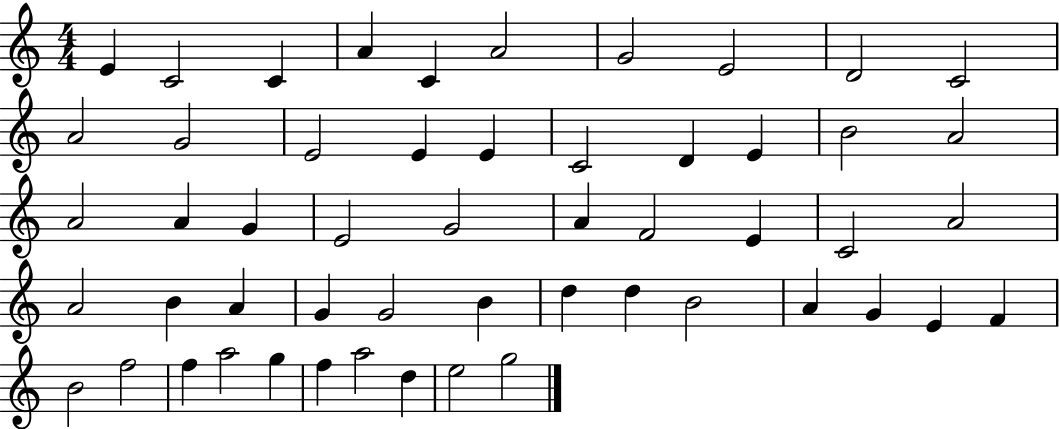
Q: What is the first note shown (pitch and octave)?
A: E4